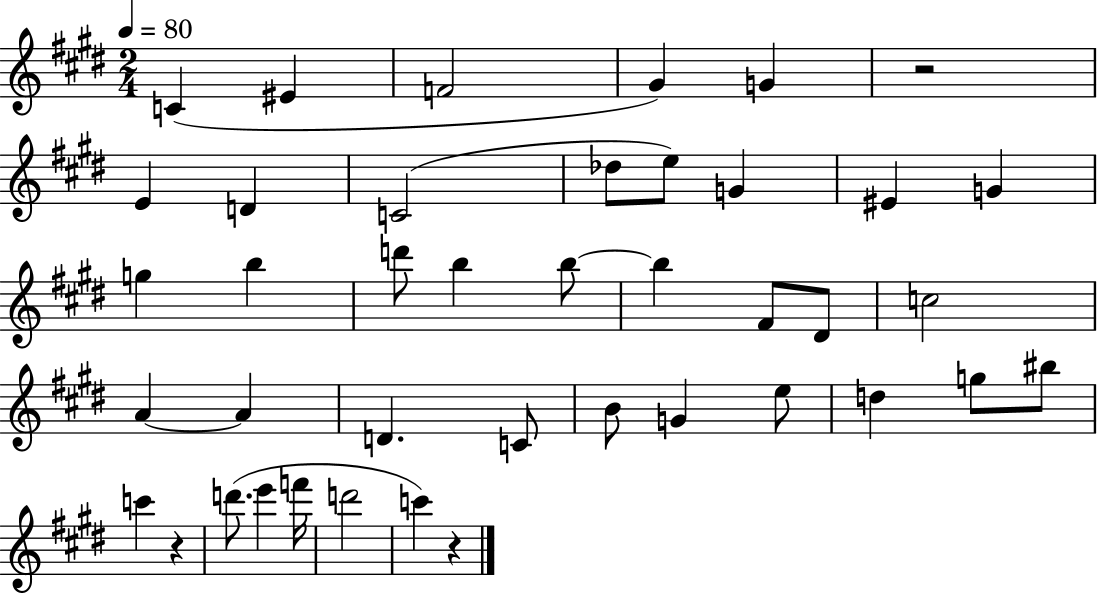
X:1
T:
M:2/4
L:1/8
Q:1/4=80
K:E
(=C2 ^E2 | =F4 | G2) =G2 | z4 |
E2 =D2 | (=C4 | _d e) =G2 | ^E2 =G2 |
=g2 b2 | =d' b2 b- | b2 F D | =c4 |
A2- A2 | =D3 =C | B =G2 e | =d2 =g ^b |
=c'2 z2 | (=d'3/2 e'2 =f'/2 | =d'4 | =c'2) z2 |]